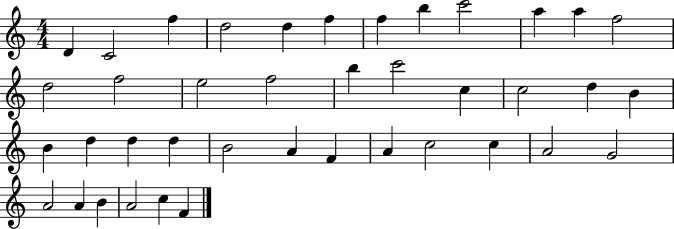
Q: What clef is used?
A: treble